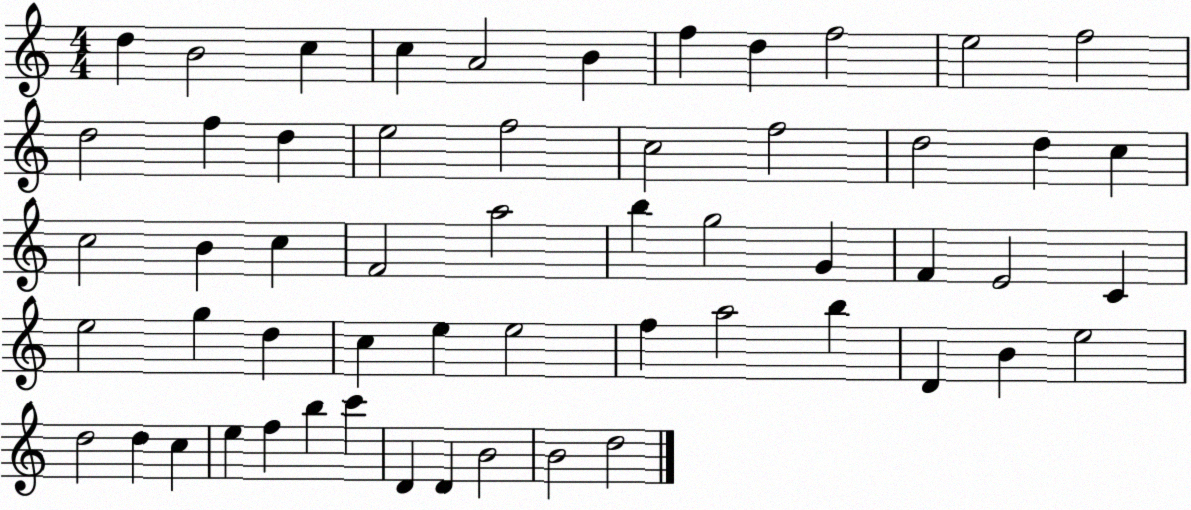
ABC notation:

X:1
T:
M:4/4
L:1/8
K:C
d2 B4 c2 | c2 A4 B2 | f2 d2 f4 | e4 f4 |
d4 f2 d2 | e4 f4 | c4 f4 | d4 d2 c2 |
c4 B2 c2 | F4 a4 | b2 g4 G2 | F2 E4 C2 |
e4 g2 d2 | c2 e2 e4 | f2 a4 b2 | D2 B2 e4 |
d4 d2 c2 | e2 f2 b2 c'2 | D2 D2 B4 | B4 d4 |]